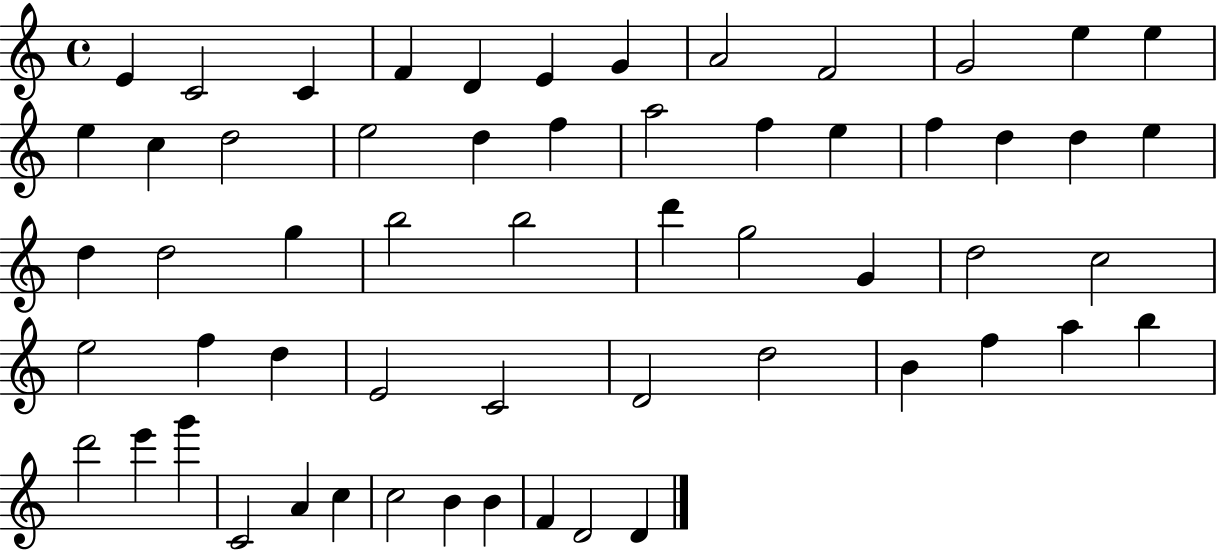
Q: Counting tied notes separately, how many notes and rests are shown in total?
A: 58